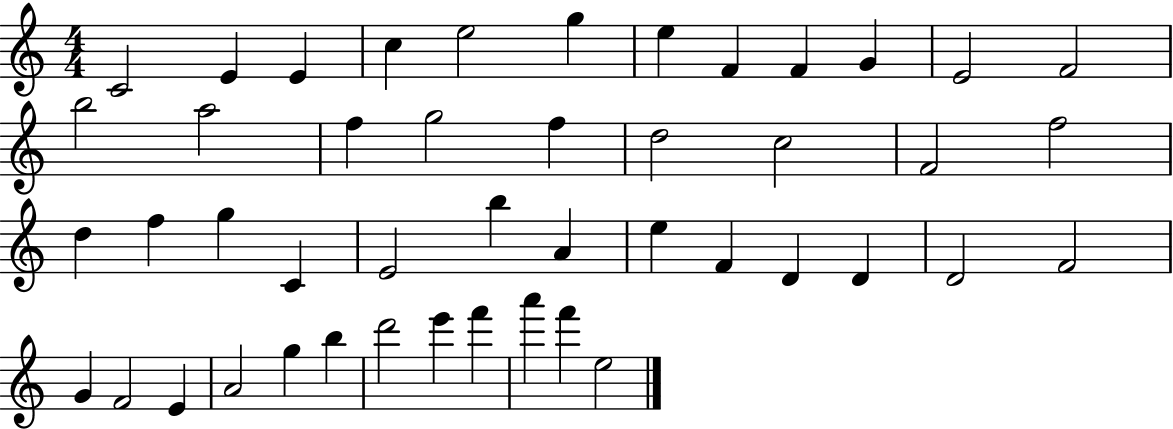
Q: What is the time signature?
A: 4/4